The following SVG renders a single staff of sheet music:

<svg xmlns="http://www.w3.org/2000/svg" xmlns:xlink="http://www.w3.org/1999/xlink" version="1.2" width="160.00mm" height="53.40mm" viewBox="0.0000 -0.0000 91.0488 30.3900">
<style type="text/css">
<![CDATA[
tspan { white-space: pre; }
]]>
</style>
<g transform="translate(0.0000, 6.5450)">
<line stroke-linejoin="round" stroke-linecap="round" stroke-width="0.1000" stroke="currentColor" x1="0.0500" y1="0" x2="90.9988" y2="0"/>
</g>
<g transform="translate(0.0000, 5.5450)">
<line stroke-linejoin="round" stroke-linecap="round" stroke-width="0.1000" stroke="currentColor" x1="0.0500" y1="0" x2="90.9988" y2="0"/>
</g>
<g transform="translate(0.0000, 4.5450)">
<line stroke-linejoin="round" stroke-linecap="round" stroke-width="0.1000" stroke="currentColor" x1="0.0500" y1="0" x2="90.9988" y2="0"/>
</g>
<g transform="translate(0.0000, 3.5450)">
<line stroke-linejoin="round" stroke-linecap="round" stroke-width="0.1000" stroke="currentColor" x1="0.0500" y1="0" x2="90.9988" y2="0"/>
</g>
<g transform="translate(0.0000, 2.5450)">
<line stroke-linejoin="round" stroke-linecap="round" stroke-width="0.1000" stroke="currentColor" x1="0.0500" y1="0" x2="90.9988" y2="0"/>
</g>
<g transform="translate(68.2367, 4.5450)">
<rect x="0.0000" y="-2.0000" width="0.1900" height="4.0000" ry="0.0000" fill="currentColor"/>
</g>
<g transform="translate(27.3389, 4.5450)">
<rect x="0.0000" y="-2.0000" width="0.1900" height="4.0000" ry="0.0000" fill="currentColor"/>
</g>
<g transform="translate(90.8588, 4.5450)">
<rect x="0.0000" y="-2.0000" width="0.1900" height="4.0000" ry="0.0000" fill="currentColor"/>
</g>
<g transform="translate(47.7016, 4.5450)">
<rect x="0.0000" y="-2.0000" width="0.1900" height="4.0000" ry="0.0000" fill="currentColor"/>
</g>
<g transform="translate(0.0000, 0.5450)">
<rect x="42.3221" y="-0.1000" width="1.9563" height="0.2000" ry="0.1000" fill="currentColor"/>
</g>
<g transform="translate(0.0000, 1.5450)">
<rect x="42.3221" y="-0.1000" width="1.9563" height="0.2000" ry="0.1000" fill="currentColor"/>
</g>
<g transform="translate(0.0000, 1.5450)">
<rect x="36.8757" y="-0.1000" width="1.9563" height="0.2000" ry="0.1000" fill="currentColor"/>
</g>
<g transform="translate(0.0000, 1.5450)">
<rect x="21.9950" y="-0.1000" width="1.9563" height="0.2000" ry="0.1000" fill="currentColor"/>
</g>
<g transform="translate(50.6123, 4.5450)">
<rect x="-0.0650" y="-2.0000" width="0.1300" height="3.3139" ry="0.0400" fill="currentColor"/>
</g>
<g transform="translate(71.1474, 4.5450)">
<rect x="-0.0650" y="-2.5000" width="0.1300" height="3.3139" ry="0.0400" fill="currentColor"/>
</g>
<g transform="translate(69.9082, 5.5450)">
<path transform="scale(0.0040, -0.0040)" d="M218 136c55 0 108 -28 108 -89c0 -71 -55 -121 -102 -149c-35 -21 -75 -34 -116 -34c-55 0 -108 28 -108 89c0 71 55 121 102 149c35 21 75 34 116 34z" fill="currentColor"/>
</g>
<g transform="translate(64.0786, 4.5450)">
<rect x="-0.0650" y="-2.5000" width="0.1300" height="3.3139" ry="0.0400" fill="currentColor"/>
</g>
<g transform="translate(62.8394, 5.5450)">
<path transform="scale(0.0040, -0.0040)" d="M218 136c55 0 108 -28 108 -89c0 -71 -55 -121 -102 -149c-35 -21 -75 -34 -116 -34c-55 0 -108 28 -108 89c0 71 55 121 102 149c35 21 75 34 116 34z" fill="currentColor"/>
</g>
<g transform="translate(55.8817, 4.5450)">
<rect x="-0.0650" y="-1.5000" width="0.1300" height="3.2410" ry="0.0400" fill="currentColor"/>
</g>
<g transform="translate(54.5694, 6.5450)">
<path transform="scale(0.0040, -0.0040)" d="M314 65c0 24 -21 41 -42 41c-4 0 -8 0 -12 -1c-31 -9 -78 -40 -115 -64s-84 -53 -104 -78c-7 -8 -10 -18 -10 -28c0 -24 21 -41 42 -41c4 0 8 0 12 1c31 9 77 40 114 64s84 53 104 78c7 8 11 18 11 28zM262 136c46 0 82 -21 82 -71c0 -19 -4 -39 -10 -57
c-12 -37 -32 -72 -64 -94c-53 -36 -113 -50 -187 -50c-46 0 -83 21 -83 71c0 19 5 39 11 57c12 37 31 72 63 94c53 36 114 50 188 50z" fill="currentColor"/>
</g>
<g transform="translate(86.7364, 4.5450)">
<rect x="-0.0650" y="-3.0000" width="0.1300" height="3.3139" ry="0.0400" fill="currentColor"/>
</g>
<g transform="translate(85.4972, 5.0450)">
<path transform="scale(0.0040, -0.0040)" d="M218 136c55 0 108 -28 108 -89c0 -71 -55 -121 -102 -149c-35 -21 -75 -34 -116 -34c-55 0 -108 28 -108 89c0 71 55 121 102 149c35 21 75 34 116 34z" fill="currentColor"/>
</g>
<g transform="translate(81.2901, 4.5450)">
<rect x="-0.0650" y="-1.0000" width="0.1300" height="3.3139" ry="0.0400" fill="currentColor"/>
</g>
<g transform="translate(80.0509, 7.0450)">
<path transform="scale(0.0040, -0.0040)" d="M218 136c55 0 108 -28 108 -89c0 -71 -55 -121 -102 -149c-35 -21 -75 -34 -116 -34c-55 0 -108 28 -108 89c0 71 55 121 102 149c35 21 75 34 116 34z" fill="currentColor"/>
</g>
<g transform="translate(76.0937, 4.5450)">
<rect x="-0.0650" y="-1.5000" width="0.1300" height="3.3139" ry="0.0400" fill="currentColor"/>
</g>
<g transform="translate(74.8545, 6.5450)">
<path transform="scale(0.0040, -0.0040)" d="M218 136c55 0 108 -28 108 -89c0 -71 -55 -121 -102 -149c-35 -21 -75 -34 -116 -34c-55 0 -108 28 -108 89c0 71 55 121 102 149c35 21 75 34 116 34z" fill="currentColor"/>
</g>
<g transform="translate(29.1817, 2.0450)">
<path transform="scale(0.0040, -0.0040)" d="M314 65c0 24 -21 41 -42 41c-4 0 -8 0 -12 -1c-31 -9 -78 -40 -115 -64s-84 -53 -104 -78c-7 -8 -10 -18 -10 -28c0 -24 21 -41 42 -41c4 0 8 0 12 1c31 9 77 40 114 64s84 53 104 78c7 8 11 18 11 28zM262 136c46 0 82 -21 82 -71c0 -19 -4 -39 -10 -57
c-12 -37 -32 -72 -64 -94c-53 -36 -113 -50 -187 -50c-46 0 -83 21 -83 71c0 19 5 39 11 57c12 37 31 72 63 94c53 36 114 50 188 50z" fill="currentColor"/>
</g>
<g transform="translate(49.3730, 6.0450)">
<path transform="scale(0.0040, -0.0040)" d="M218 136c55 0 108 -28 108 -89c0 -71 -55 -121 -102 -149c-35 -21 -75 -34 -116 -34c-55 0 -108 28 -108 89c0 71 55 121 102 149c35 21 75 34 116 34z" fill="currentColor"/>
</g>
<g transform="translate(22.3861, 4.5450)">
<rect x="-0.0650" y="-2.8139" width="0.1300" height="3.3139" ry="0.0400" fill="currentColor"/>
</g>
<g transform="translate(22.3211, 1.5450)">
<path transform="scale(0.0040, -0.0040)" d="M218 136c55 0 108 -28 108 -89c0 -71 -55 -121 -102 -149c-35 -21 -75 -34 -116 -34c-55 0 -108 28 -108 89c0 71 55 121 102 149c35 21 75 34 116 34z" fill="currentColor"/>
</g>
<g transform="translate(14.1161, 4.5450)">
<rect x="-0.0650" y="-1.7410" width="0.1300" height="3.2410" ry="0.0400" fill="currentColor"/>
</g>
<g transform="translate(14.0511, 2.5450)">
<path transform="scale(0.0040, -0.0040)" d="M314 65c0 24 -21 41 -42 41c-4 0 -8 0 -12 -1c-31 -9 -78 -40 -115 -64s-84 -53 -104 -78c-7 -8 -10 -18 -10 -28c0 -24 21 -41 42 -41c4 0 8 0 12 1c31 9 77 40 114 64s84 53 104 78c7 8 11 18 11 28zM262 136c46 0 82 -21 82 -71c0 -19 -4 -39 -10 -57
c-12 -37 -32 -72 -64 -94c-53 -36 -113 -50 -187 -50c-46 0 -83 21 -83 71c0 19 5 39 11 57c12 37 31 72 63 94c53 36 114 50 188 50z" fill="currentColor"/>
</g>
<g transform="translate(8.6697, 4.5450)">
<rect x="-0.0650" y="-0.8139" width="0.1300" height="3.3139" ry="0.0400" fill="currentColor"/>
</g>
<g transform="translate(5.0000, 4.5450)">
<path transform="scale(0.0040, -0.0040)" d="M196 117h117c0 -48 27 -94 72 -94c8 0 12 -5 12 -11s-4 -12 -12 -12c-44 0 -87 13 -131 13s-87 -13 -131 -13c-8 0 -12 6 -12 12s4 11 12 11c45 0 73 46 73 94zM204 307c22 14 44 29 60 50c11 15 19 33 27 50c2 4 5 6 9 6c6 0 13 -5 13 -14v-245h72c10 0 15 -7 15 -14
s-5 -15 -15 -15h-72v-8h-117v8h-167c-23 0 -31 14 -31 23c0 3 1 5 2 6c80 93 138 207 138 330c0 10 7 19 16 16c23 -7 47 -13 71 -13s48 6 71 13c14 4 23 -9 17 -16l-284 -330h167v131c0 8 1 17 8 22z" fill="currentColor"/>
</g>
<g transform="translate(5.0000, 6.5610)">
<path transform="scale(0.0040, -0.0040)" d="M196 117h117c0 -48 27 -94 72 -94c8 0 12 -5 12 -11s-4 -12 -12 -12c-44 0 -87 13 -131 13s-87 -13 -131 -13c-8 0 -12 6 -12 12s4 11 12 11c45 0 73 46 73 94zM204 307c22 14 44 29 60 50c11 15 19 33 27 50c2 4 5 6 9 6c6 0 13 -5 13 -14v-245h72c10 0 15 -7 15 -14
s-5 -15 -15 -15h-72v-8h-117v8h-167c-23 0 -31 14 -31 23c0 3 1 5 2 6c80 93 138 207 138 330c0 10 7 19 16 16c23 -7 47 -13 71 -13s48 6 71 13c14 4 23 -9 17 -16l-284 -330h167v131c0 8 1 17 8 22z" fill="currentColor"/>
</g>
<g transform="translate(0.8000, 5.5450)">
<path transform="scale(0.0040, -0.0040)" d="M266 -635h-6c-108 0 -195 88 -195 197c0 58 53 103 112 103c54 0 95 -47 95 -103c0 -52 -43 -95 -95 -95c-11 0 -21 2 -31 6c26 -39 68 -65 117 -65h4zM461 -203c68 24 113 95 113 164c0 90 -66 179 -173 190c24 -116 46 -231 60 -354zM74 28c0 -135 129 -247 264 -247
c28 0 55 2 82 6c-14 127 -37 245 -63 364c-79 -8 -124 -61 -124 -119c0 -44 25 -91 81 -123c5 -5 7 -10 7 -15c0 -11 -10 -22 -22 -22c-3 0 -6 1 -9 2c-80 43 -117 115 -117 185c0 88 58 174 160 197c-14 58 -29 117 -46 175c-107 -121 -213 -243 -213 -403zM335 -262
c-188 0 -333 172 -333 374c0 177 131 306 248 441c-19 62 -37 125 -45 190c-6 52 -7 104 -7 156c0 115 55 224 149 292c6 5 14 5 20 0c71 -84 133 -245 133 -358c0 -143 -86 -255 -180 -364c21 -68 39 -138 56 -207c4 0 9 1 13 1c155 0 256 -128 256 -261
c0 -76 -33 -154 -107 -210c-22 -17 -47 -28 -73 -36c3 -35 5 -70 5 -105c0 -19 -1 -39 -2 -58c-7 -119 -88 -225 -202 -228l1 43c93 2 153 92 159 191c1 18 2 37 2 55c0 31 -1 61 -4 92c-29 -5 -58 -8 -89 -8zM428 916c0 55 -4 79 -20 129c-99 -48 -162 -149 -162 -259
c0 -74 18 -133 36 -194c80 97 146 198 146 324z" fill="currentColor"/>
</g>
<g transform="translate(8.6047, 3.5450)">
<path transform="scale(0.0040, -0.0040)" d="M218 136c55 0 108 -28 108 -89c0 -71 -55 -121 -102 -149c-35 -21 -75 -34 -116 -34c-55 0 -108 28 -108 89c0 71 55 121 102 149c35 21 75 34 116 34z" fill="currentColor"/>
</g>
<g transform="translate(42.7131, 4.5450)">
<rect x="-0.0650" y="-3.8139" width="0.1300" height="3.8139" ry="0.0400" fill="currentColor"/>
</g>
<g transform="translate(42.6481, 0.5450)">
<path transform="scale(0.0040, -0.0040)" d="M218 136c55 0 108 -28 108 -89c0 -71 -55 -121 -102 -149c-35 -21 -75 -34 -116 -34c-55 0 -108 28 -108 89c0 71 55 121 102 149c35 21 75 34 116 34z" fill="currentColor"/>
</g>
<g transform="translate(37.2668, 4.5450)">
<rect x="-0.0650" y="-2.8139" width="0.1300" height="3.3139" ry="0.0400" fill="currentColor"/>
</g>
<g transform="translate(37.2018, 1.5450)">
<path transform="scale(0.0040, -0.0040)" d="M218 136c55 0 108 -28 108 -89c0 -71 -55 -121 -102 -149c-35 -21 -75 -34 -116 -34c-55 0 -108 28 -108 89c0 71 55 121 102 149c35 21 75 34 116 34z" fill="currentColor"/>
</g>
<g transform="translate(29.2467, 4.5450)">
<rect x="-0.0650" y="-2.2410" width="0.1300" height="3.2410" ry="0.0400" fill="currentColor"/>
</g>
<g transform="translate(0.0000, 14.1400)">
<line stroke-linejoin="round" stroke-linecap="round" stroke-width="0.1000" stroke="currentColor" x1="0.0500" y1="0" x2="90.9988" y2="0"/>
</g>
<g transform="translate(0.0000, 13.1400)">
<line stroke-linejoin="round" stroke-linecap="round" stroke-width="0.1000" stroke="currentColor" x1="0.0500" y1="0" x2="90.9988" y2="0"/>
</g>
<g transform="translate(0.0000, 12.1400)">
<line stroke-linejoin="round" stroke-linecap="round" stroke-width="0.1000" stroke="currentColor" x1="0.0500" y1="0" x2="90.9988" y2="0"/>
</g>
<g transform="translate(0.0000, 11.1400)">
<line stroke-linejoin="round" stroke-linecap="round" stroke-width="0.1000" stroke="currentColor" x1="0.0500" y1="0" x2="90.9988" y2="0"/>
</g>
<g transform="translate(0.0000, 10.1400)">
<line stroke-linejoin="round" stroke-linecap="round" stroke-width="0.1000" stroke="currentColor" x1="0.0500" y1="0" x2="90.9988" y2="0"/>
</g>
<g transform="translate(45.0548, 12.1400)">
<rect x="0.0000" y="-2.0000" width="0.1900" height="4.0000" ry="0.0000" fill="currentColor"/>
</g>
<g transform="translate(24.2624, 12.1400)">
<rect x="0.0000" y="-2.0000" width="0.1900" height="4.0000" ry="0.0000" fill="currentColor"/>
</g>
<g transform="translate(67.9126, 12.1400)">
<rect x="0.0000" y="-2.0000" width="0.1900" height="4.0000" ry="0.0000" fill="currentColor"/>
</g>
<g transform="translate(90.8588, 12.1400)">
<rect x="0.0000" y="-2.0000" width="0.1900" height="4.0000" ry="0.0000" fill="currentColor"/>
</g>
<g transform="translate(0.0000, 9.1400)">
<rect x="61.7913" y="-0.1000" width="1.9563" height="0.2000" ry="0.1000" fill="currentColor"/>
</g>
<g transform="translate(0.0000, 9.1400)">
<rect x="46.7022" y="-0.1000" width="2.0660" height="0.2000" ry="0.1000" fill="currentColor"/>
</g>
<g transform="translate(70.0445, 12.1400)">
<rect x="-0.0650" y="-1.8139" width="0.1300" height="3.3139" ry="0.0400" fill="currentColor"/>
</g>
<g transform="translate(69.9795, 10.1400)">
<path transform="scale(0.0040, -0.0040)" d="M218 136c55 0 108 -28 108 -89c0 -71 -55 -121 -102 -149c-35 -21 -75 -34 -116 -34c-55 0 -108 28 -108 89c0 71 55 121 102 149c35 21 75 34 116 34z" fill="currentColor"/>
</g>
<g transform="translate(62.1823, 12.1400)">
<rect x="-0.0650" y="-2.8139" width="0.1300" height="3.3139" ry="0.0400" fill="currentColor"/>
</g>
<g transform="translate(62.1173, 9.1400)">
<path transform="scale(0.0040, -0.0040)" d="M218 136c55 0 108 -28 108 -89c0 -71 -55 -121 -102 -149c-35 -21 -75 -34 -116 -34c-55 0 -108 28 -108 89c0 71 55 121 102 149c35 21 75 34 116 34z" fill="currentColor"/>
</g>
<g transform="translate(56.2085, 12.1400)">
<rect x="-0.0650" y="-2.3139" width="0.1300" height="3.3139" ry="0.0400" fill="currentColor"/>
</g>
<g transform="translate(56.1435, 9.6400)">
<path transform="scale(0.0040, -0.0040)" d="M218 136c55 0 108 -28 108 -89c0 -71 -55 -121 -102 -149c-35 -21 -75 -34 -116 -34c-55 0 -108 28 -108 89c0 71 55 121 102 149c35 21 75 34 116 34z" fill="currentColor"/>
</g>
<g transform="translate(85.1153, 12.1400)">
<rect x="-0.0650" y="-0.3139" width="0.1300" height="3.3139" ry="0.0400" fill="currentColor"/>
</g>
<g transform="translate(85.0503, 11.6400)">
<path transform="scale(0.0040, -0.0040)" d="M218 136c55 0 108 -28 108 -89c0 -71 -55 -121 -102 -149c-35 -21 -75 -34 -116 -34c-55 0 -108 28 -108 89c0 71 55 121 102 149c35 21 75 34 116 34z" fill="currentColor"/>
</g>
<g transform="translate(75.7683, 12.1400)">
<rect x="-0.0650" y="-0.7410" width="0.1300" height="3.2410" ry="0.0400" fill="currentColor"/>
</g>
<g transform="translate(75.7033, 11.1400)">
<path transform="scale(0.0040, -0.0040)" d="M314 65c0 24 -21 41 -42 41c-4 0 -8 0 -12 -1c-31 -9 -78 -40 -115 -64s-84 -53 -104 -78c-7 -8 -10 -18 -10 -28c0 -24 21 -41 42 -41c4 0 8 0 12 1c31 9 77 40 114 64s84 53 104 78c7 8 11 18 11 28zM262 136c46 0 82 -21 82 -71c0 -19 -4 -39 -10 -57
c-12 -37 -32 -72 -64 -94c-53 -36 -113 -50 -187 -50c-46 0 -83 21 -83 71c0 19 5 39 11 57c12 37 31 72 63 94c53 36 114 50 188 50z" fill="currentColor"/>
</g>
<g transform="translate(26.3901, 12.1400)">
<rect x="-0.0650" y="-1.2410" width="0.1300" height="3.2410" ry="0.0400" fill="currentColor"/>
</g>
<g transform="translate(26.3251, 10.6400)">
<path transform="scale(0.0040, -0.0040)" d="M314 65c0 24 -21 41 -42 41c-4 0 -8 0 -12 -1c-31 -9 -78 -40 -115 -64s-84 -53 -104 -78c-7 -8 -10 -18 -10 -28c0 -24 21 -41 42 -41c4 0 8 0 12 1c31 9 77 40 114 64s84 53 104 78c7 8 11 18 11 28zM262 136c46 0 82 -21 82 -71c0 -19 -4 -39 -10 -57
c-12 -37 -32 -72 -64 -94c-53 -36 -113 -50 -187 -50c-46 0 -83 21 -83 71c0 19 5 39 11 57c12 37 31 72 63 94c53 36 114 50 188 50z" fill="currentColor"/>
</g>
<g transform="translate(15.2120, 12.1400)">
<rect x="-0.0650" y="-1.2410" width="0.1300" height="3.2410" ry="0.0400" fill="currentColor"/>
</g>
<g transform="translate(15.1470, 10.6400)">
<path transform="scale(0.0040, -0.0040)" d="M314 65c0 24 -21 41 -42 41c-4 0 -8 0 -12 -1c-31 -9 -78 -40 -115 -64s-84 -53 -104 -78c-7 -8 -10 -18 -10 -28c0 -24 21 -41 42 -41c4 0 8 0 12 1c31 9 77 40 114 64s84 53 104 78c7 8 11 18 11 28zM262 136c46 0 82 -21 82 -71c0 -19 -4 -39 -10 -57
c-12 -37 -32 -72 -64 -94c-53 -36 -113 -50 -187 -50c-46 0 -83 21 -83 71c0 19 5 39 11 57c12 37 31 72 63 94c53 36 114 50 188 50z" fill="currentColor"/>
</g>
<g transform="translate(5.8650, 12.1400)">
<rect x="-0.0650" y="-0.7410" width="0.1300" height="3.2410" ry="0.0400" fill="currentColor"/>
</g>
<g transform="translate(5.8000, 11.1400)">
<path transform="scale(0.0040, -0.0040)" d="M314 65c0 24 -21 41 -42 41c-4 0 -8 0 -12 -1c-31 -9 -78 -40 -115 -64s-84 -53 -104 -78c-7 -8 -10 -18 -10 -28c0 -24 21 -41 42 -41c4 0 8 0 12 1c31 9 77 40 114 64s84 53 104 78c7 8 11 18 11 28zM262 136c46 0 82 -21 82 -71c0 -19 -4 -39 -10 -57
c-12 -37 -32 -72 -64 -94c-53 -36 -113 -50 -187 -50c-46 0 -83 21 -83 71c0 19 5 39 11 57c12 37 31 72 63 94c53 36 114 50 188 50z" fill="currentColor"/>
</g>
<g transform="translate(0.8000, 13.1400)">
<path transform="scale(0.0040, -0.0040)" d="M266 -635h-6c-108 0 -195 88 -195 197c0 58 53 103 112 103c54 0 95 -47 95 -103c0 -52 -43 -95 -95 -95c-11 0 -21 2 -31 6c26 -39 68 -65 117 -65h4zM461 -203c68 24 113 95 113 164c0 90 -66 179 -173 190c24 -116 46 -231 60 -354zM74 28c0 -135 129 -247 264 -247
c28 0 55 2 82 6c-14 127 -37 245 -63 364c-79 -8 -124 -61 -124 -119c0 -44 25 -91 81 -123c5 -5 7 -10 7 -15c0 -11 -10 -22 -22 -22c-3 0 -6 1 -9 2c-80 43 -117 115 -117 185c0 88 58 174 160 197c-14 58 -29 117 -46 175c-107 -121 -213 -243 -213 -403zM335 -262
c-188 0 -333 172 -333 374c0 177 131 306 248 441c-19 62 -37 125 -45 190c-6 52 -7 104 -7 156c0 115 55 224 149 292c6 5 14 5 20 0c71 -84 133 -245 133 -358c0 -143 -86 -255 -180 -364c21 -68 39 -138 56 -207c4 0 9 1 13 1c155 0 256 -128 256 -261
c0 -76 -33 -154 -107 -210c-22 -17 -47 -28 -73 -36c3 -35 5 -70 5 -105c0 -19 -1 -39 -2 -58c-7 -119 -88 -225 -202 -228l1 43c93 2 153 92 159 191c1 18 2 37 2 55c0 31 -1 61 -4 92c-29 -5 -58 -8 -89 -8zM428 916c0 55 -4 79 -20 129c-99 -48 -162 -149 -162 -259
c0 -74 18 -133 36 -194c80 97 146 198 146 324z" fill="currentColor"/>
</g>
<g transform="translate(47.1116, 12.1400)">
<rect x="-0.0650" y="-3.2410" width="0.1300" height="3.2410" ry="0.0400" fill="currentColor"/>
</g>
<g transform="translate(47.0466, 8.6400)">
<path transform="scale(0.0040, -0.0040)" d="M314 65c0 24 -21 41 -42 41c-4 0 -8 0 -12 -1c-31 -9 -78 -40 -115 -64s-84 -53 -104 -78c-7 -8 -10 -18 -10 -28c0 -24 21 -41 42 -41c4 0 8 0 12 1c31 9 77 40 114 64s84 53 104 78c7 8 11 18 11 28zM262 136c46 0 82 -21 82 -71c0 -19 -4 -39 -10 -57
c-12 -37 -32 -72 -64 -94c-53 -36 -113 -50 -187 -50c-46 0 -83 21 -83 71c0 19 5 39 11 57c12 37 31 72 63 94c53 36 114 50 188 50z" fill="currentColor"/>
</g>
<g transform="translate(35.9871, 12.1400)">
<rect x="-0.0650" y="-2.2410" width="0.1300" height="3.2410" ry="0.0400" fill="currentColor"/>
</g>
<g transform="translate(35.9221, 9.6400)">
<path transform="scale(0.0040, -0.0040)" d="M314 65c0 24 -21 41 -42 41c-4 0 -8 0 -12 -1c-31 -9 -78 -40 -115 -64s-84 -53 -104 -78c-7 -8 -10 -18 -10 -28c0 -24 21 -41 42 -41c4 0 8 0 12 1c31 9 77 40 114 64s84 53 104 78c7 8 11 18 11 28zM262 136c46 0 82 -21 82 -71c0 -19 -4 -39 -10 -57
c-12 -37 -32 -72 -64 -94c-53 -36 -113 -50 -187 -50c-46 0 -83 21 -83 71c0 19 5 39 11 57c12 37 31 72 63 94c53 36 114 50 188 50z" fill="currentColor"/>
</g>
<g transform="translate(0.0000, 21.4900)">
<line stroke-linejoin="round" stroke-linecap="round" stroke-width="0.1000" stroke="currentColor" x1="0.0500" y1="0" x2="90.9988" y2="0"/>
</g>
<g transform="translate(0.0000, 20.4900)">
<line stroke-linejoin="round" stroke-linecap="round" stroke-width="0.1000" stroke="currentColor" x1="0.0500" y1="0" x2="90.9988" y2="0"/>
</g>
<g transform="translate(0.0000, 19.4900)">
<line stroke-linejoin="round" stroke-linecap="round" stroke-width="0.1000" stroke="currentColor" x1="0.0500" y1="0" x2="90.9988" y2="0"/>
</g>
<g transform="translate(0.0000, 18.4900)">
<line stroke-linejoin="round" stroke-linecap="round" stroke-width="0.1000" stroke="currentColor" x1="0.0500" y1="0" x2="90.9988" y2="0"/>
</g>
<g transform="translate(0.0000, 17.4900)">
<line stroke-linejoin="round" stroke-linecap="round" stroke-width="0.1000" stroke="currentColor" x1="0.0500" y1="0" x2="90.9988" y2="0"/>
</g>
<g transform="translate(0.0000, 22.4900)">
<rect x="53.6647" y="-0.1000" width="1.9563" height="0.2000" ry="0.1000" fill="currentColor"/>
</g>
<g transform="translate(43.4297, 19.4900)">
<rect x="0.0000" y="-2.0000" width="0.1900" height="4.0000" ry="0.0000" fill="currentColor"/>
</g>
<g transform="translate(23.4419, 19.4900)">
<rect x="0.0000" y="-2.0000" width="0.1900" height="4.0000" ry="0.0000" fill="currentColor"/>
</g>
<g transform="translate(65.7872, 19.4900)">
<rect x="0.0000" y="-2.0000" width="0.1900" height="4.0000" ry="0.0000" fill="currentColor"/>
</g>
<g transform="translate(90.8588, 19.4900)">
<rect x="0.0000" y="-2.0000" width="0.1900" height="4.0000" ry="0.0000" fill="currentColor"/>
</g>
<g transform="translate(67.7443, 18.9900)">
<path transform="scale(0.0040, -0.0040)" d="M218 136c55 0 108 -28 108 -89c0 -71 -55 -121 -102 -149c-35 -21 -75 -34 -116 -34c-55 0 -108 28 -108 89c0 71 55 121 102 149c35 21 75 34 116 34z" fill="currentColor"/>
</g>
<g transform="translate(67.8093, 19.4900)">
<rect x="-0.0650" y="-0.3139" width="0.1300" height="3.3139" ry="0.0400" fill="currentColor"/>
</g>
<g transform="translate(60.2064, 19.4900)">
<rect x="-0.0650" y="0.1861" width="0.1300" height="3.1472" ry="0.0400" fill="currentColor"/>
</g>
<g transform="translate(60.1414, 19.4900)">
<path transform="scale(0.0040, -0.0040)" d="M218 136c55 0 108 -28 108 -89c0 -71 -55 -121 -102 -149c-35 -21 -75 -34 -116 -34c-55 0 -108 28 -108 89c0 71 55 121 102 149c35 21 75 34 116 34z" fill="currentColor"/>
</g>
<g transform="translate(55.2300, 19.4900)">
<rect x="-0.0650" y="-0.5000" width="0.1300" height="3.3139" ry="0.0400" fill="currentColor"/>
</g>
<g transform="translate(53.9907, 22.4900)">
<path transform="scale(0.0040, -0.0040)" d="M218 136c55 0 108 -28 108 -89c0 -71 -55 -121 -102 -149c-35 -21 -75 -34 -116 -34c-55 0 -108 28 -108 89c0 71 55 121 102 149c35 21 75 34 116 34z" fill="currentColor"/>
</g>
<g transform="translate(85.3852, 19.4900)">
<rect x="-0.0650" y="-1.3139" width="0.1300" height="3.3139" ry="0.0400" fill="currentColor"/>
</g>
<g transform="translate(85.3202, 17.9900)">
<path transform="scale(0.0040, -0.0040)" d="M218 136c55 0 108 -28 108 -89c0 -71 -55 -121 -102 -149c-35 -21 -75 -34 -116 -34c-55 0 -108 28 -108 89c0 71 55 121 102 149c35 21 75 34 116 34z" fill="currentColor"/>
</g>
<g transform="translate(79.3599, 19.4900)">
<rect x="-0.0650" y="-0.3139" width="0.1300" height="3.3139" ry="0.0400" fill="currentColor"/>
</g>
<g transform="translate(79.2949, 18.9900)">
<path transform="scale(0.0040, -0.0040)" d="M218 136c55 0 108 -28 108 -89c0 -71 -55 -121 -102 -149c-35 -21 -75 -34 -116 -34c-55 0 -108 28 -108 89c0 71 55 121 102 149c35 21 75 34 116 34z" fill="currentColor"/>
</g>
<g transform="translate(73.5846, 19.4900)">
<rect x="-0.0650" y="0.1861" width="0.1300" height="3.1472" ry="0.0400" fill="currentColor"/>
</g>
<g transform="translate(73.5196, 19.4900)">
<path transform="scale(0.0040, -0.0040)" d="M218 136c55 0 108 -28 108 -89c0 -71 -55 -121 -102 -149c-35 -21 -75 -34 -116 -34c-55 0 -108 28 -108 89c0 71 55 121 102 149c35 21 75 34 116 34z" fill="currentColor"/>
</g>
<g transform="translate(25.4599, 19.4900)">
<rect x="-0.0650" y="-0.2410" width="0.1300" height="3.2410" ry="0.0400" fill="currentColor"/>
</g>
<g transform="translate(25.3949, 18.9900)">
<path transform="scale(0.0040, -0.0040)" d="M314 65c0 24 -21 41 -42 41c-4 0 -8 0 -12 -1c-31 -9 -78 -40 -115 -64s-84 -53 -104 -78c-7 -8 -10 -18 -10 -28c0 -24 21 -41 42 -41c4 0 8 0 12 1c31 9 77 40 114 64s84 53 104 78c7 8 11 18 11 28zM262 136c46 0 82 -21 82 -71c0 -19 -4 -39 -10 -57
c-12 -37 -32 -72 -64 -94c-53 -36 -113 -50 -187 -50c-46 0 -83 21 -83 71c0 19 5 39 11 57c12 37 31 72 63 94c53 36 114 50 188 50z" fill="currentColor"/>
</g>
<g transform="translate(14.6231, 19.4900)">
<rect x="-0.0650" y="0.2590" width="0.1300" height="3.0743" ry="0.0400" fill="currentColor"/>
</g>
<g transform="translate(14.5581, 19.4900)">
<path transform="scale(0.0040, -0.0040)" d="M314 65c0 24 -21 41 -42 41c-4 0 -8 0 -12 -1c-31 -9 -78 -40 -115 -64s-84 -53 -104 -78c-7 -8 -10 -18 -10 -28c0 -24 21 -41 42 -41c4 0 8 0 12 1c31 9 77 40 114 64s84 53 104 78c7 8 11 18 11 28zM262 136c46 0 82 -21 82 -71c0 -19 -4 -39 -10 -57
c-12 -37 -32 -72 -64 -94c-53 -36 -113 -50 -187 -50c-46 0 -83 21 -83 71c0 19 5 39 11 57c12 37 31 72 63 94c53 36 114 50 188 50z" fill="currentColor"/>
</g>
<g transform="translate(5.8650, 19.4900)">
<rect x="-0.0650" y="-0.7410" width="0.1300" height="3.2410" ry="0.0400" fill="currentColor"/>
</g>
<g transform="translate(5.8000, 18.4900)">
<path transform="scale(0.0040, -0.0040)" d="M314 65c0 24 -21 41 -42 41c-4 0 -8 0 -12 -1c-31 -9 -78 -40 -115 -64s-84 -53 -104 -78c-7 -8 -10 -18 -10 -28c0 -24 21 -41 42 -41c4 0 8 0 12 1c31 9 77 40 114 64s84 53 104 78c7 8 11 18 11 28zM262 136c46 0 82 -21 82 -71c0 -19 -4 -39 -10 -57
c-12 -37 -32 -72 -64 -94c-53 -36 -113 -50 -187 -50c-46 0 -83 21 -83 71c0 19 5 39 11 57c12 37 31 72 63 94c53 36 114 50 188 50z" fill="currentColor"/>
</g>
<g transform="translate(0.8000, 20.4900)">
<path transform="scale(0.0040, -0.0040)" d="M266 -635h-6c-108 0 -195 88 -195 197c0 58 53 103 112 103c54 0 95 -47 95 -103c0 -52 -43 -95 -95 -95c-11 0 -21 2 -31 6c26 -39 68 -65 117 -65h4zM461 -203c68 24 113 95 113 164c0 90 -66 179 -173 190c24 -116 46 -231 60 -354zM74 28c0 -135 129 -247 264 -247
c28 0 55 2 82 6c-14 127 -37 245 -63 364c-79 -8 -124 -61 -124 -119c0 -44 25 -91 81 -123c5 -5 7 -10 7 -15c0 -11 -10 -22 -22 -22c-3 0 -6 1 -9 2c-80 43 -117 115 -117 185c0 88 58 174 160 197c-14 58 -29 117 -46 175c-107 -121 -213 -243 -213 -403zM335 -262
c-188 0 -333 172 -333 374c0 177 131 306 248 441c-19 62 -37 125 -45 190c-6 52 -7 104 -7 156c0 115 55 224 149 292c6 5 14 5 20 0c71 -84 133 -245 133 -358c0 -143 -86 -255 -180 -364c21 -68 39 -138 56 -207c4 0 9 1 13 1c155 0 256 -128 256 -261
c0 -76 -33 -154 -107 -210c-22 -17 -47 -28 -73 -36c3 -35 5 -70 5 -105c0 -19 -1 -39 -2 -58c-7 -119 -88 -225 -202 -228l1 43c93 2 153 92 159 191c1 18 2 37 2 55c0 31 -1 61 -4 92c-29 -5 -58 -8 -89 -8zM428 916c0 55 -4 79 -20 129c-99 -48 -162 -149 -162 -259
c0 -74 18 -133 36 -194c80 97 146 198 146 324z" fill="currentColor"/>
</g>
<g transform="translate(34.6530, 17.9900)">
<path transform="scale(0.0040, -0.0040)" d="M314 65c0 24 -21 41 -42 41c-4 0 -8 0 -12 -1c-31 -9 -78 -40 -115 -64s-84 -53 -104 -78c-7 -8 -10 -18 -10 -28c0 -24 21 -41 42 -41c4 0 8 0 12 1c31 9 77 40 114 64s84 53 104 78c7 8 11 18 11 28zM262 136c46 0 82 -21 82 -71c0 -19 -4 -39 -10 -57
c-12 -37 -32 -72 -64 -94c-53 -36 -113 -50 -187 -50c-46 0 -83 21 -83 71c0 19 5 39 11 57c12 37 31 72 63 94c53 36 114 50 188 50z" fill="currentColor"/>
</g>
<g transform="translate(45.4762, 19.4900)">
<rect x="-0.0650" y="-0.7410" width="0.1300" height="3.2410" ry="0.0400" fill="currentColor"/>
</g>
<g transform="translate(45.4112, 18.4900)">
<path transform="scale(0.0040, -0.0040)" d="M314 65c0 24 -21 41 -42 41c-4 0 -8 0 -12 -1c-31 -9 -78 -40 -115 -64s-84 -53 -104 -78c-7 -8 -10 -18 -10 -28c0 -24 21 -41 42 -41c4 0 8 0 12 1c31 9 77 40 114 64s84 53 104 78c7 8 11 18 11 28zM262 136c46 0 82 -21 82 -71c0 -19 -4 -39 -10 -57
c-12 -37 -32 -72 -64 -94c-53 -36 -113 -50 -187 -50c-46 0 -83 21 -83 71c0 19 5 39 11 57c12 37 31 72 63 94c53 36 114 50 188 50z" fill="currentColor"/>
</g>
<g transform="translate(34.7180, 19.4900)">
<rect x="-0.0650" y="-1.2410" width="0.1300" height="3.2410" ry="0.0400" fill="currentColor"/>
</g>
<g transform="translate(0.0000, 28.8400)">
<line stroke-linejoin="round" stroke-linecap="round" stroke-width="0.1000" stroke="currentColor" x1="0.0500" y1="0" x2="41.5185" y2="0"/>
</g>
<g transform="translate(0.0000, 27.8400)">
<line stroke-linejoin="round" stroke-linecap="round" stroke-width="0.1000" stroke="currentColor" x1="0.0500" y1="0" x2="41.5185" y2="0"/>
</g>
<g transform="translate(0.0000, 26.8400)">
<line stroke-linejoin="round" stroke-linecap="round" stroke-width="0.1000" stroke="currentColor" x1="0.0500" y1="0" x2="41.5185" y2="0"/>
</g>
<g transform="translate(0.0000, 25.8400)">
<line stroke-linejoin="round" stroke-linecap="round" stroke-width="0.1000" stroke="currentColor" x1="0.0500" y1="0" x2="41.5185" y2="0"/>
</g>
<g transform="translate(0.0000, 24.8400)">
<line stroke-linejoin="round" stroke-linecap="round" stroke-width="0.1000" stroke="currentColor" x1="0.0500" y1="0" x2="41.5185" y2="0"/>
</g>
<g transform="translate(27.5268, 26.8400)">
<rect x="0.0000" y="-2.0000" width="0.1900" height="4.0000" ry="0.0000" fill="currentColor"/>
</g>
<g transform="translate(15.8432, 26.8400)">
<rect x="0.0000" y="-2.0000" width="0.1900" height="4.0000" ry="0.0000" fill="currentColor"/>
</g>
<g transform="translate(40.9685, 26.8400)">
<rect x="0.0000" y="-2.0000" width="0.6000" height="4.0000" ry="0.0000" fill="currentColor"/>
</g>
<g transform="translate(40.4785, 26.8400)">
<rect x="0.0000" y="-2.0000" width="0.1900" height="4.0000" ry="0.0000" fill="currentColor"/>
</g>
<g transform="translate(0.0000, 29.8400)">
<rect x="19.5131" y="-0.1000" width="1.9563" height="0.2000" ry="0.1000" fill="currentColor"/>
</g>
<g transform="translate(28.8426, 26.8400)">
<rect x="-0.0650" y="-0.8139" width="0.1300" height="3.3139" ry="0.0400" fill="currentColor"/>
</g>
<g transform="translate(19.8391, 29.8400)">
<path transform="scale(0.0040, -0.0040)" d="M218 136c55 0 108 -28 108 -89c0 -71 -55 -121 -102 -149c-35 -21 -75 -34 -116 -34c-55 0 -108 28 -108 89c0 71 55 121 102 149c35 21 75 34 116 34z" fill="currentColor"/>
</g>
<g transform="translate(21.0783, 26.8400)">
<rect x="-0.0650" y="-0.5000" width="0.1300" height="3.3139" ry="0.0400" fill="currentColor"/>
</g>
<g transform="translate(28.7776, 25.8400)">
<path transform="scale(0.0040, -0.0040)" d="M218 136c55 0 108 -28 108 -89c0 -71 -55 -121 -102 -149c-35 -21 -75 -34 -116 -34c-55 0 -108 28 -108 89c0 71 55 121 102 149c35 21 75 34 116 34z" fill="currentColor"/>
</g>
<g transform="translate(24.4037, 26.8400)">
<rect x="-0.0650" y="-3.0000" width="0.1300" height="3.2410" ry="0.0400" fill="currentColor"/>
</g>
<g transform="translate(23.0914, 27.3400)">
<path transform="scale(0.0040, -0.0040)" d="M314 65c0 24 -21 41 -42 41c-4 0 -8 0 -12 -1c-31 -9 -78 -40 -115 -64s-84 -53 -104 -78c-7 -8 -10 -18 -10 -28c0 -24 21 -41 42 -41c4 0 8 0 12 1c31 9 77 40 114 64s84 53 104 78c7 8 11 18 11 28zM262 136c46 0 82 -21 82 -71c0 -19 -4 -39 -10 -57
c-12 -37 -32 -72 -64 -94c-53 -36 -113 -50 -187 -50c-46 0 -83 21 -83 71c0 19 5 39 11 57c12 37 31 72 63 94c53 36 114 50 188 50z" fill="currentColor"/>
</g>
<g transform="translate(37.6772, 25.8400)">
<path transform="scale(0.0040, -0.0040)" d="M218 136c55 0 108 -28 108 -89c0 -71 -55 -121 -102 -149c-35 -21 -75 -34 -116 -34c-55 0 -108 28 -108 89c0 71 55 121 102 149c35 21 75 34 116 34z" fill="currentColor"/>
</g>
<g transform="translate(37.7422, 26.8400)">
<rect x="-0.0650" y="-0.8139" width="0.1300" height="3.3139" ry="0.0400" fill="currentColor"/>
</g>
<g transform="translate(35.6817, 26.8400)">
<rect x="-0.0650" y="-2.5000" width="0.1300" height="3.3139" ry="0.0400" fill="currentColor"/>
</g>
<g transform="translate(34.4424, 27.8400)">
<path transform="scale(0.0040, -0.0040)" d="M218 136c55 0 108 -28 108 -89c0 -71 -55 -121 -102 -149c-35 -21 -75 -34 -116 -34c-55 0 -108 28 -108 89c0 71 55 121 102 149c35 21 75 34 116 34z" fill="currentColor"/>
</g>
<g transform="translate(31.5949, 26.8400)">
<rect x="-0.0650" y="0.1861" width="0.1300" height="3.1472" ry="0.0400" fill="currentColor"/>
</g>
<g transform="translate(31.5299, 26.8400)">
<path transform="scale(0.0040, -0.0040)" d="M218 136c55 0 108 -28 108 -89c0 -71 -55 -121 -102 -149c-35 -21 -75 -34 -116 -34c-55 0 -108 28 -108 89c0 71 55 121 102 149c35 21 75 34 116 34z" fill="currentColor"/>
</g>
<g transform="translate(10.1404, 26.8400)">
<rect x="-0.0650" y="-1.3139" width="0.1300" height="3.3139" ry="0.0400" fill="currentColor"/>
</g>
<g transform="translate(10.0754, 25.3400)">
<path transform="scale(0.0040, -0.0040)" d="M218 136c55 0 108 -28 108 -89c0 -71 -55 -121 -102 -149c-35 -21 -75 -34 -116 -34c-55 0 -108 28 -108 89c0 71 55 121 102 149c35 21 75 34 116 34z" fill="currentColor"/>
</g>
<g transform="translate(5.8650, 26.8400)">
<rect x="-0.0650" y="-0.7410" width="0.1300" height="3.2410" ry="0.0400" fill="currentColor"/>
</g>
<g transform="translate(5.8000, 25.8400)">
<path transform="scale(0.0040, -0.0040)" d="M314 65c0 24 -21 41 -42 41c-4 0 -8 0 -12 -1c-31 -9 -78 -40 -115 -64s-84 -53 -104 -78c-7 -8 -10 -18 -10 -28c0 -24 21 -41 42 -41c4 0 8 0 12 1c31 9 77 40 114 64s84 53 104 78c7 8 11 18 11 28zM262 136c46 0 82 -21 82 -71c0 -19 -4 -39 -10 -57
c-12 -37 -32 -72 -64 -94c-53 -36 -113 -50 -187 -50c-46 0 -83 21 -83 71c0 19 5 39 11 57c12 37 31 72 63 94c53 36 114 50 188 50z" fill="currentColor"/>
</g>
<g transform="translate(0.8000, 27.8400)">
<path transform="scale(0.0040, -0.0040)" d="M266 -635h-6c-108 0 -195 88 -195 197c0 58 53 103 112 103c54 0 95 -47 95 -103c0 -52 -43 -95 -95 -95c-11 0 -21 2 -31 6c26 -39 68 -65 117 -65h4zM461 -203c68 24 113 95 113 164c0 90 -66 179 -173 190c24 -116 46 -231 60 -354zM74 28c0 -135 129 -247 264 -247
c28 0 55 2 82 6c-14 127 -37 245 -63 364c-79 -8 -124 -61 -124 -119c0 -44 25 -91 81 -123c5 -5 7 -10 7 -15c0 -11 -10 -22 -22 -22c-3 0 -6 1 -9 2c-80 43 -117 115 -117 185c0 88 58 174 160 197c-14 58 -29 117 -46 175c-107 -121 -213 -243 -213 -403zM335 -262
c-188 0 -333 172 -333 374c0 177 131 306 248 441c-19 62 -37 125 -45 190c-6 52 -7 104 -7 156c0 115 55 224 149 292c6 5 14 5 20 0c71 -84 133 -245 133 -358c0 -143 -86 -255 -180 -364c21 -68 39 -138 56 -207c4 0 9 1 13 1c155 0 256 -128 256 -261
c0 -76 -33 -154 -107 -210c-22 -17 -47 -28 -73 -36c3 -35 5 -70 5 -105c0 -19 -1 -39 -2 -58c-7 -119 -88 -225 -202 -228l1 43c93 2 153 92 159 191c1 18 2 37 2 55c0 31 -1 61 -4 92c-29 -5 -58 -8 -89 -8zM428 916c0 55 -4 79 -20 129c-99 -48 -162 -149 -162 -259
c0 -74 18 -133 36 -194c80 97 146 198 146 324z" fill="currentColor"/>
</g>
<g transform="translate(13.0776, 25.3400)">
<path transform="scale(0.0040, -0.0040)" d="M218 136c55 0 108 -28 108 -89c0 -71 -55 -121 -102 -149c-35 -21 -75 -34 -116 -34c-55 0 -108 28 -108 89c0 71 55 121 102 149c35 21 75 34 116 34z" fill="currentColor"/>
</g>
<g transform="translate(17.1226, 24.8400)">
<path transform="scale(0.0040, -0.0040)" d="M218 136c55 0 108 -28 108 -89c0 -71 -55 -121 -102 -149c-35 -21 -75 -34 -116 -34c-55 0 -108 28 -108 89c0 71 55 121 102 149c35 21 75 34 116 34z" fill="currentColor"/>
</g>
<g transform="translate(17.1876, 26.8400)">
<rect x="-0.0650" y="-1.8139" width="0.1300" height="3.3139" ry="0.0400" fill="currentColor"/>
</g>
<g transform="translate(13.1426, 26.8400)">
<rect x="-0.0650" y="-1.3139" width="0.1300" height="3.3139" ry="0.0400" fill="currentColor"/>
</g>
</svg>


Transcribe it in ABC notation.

X:1
T:
M:4/4
L:1/8
K:C
d2 f4 a2 | g4 a2 c'2 | F2 E4 G2 | G2 E2 D2 A2 |
d4 e4 | e4 g4 | b4 g2 a2 | f2 d4 c2 |
d4 B4 | c4 e4 | d4 C2 B2 | c2 B2 c2 e2 |
d4 e2 e2 | f2 C2 A4 | d2 B2 G2 d2 |]